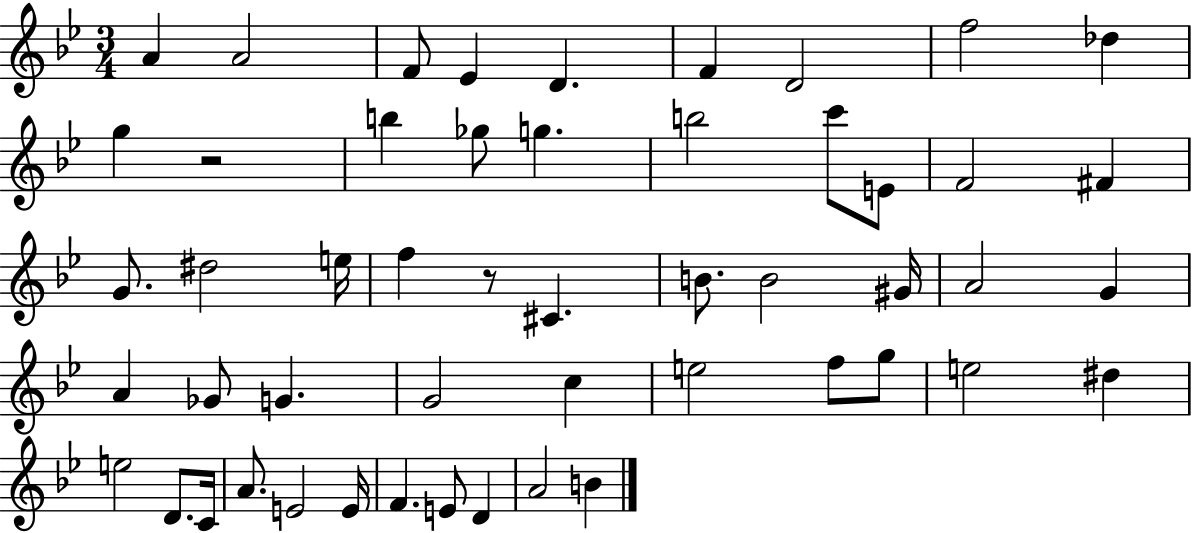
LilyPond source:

{
  \clef treble
  \numericTimeSignature
  \time 3/4
  \key bes \major
  a'4 a'2 | f'8 ees'4 d'4. | f'4 d'2 | f''2 des''4 | \break g''4 r2 | b''4 ges''8 g''4. | b''2 c'''8 e'8 | f'2 fis'4 | \break g'8. dis''2 e''16 | f''4 r8 cis'4. | b'8. b'2 gis'16 | a'2 g'4 | \break a'4 ges'8 g'4. | g'2 c''4 | e''2 f''8 g''8 | e''2 dis''4 | \break e''2 d'8. c'16 | a'8. e'2 e'16 | f'4. e'8 d'4 | a'2 b'4 | \break \bar "|."
}